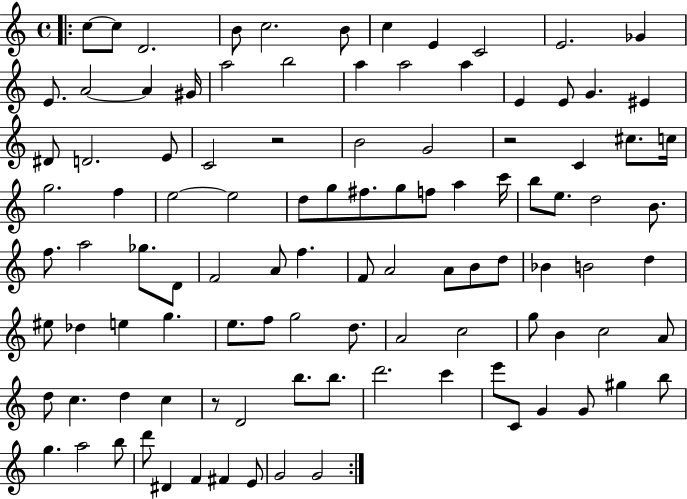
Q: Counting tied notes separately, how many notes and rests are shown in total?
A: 105